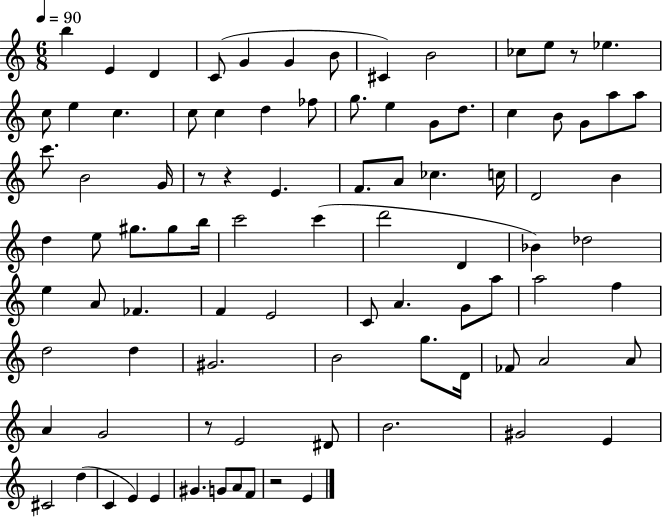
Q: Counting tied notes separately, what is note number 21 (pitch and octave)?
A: E5